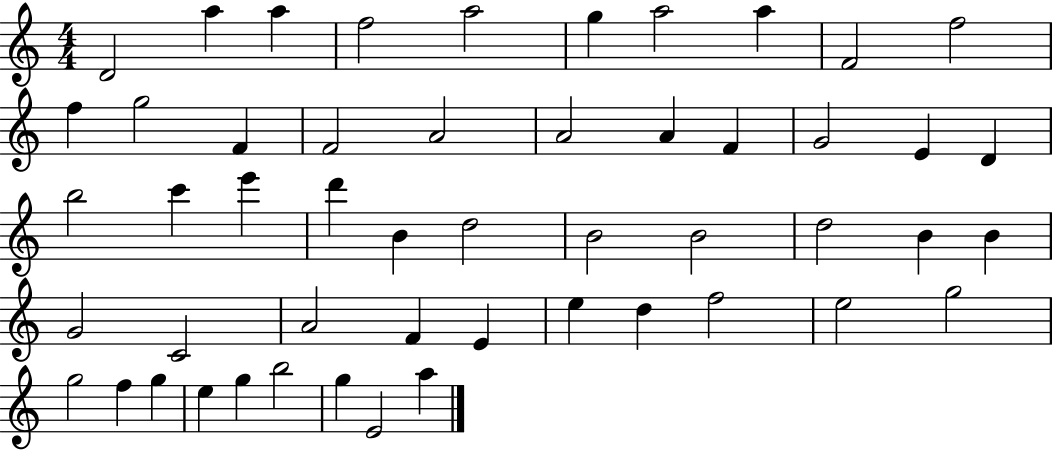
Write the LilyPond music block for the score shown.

{
  \clef treble
  \numericTimeSignature
  \time 4/4
  \key c \major
  d'2 a''4 a''4 | f''2 a''2 | g''4 a''2 a''4 | f'2 f''2 | \break f''4 g''2 f'4 | f'2 a'2 | a'2 a'4 f'4 | g'2 e'4 d'4 | \break b''2 c'''4 e'''4 | d'''4 b'4 d''2 | b'2 b'2 | d''2 b'4 b'4 | \break g'2 c'2 | a'2 f'4 e'4 | e''4 d''4 f''2 | e''2 g''2 | \break g''2 f''4 g''4 | e''4 g''4 b''2 | g''4 e'2 a''4 | \bar "|."
}